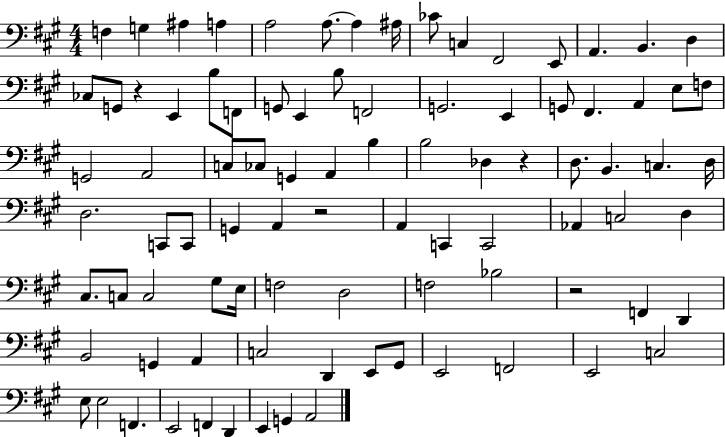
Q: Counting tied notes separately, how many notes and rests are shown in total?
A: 90